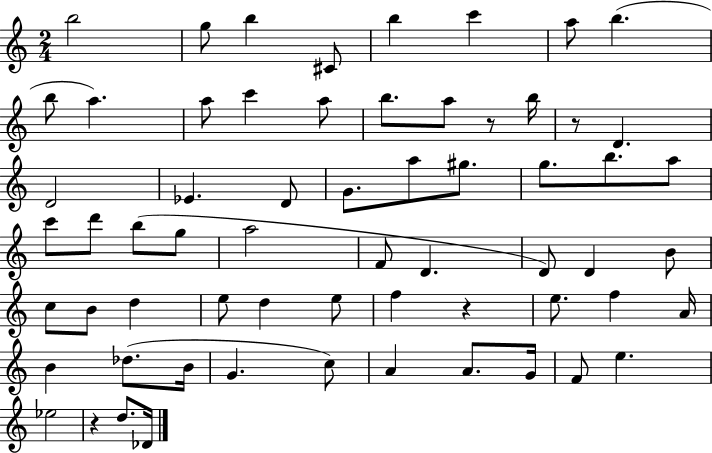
X:1
T:
M:2/4
L:1/8
K:C
b4 | g b2 ^C | b2 c'2 | a (b3 |
b a3) | a c'2 a | b3/2 a z b/2 | z D3 |
D4 | _E3 D | G3/2 a ^g3/2 | g3/2 b3/2 a |
c' d' (b g | a4 | F D3 | D) D2 B |
c B d2 | e d2 e | f2 z2 | e3/2 f2 A/2 |
B2 (_d3/2 B/2 | G3 c) | A2 A3/2 G/2 | F e3 |
_e4 | z2 d3/2 _D/2 |]